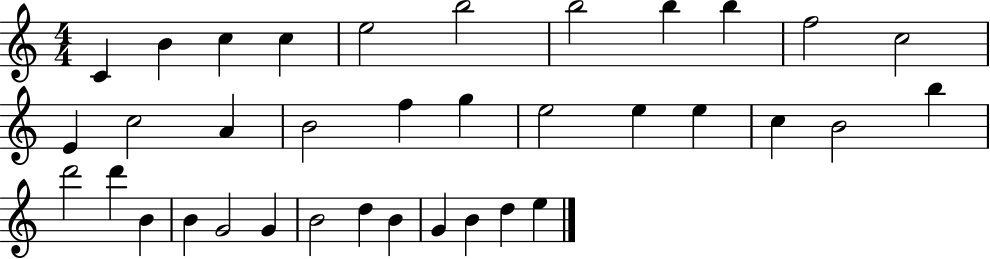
C4/q B4/q C5/q C5/q E5/h B5/h B5/h B5/q B5/q F5/h C5/h E4/q C5/h A4/q B4/h F5/q G5/q E5/h E5/q E5/q C5/q B4/h B5/q D6/h D6/q B4/q B4/q G4/h G4/q B4/h D5/q B4/q G4/q B4/q D5/q E5/q